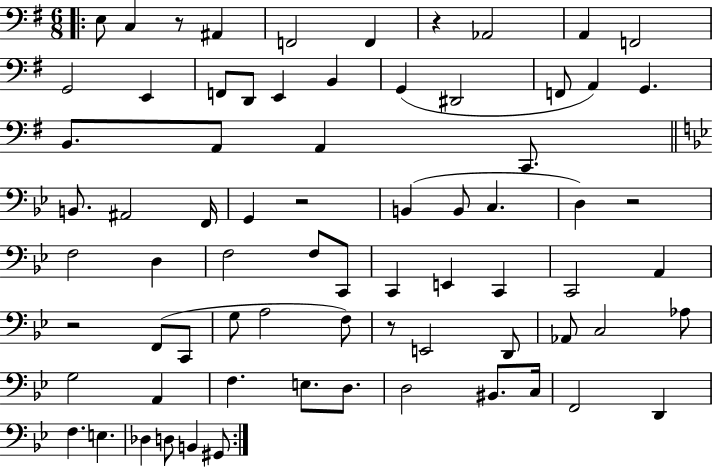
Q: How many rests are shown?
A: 6